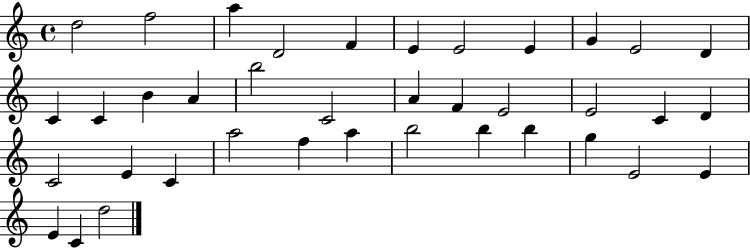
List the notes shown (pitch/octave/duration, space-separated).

D5/h F5/h A5/q D4/h F4/q E4/q E4/h E4/q G4/q E4/h D4/q C4/q C4/q B4/q A4/q B5/h C4/h A4/q F4/q E4/h E4/h C4/q D4/q C4/h E4/q C4/q A5/h F5/q A5/q B5/h B5/q B5/q G5/q E4/h E4/q E4/q C4/q D5/h